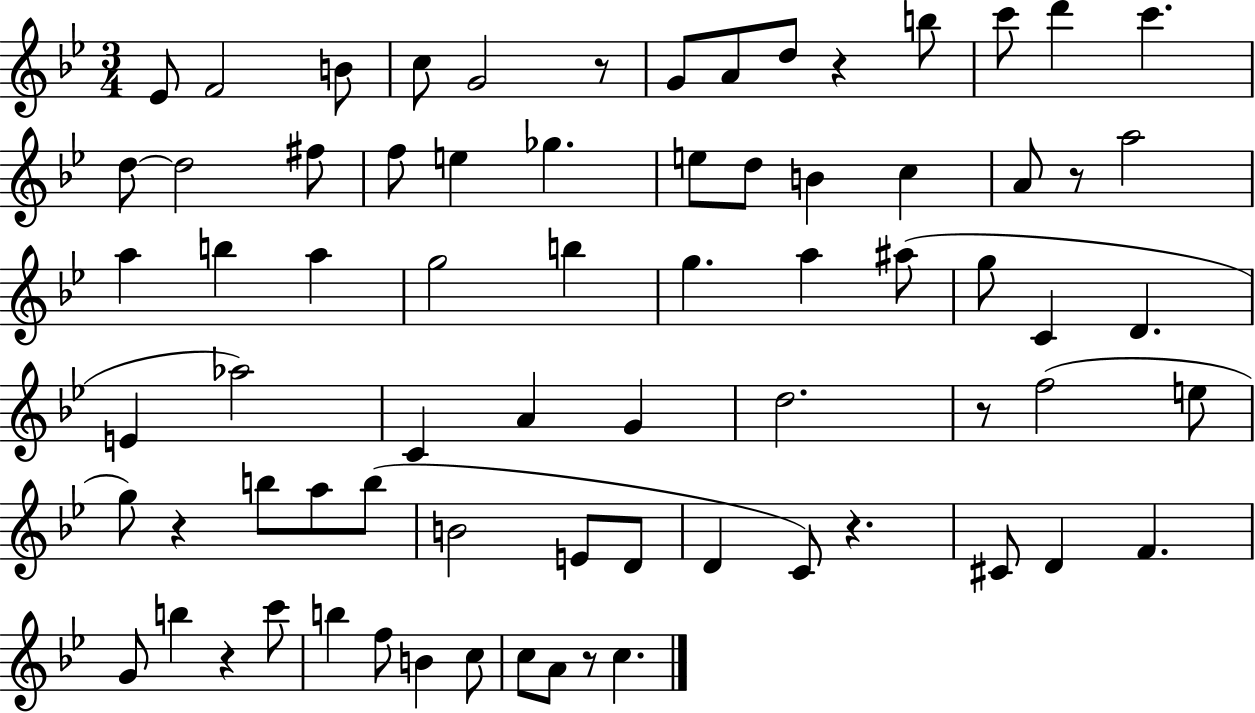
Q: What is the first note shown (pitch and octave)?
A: Eb4